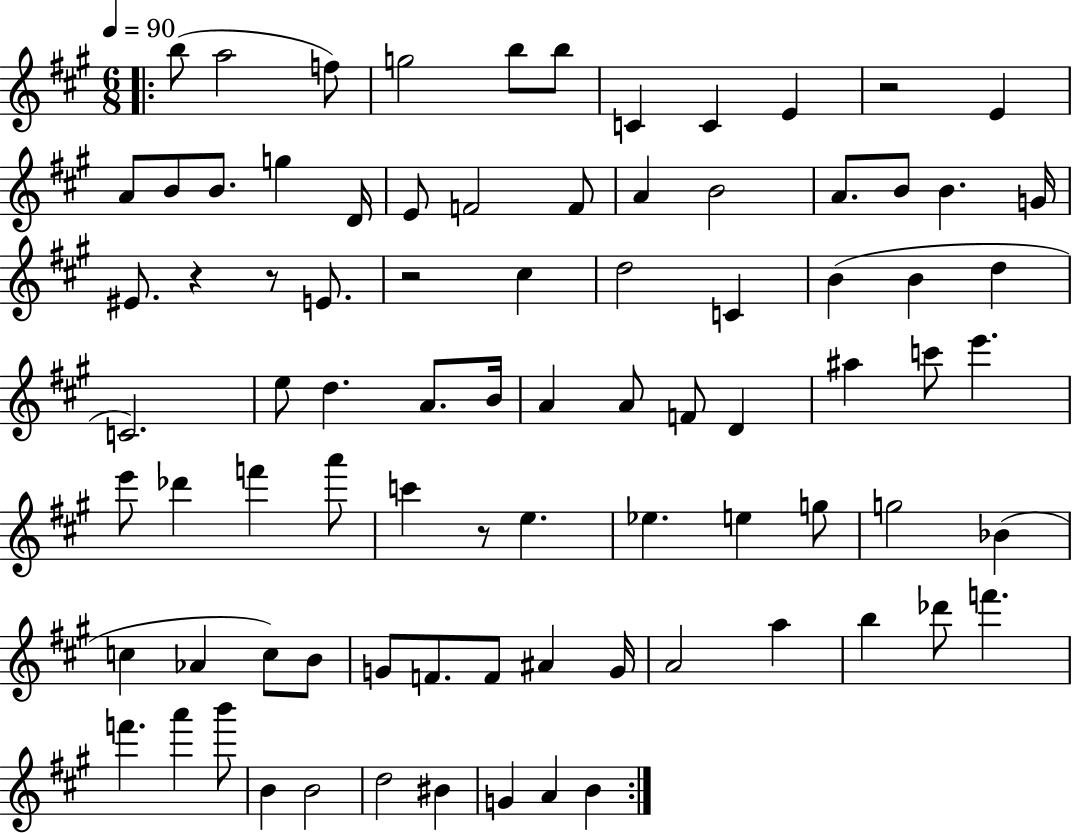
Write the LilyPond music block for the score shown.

{
  \clef treble
  \numericTimeSignature
  \time 6/8
  \key a \major
  \tempo 4 = 90
  \repeat volta 2 { \bar ".|:" b''8( a''2 f''8) | g''2 b''8 b''8 | c'4 c'4 e'4 | r2 e'4 | \break a'8 b'8 b'8. g''4 d'16 | e'8 f'2 f'8 | a'4 b'2 | a'8. b'8 b'4. g'16 | \break eis'8. r4 r8 e'8. | r2 cis''4 | d''2 c'4 | b'4( b'4 d''4 | \break c'2.) | e''8 d''4. a'8. b'16 | a'4 a'8 f'8 d'4 | ais''4 c'''8 e'''4. | \break e'''8 des'''4 f'''4 a'''8 | c'''4 r8 e''4. | ees''4. e''4 g''8 | g''2 bes'4( | \break c''4 aes'4 c''8) b'8 | g'8 f'8. f'8 ais'4 g'16 | a'2 a''4 | b''4 des'''8 f'''4. | \break f'''4. a'''4 b'''8 | b'4 b'2 | d''2 bis'4 | g'4 a'4 b'4 | \break }
}